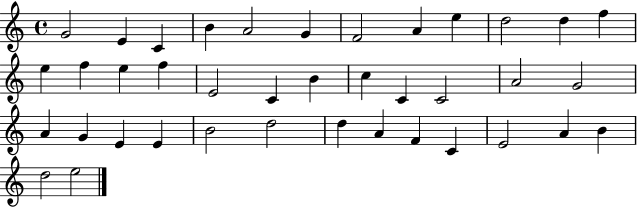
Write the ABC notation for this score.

X:1
T:
M:C
L:1/8
K:C
G4 E2 C2 | B2 A4 G2 | F4 A2 e2 | d4 d2 f2 |
e2 f2 e2 f2 | E4 C2 B2 | c2 C2 C4 | A4 G4 |
A2 G2 E2 E2 | B4 d4 | d2 A2 F2 C2 | E4 A2 B2 |
d4 e4 |]